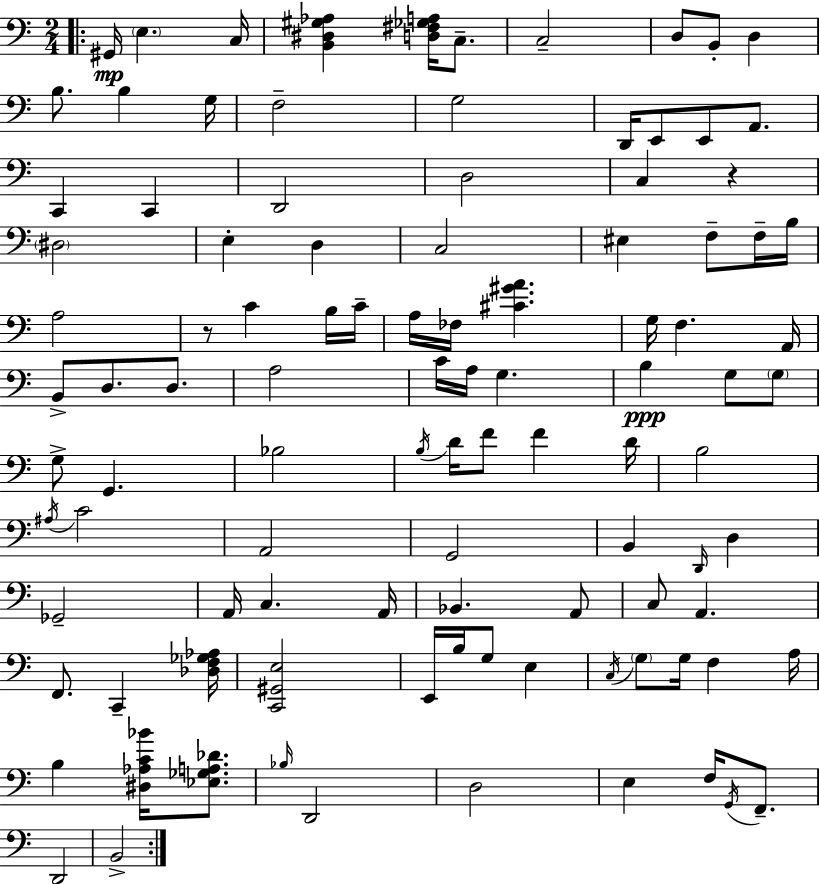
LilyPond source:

{
  \clef bass
  \numericTimeSignature
  \time 2/4
  \key a \minor
  \repeat volta 2 { \bar ".|:" gis,16\mp \parenthesize e4. c16 | <b, dis gis aes>4 <d fis ges a>16 c8.-- | c2-- | d8 b,8-. d4 | \break b8. b4 g16 | f2-- | g2 | d,16 e,8 e,8 a,8. | \break c,4 c,4 | d,2 | d2 | c4 r4 | \break \parenthesize dis2 | e4-. d4 | c2 | eis4 f8-- f16-- b16 | \break a2 | r8 c'4 b16 c'16-- | a16 fes16 <cis' gis' a'>4. | g16 f4. a,16 | \break b,8-> d8. d8. | a2 | c'16 a16 g4. | b4\ppp g8 \parenthesize g8 | \break g8-> g,4. | bes2 | \acciaccatura { b16 } d'16 f'8 f'4 d'16 | b2 | \break \acciaccatura { ais16 } c'2 | a,2 | g,2 | b,4 \grace { d,16 } d4 | \break ges,2-- | a,16 c4. a,16 | bes,4. a,8 | c8 a,4. | \break f,8. c,4-- <des f ges aes>16 | <c, gis, e>2 | e,16 b16 g8 e4 | \acciaccatura { c16 } \parenthesize g8 g16 f4 a16 | \break b4 <dis aes c' bes'>16 <ees ges a des'>8. | \grace { bes16 } d,2 | d2 | e4 f16 \acciaccatura { g,16 } f,8.-- | \break d,2 | b,2-> | }
}